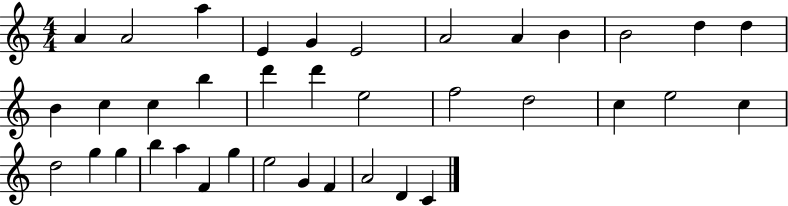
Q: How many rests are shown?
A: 0